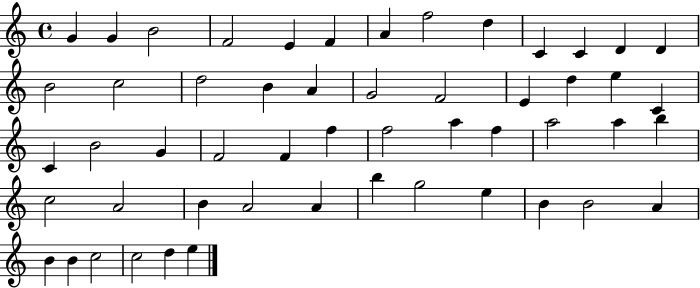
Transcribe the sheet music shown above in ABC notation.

X:1
T:
M:C
L:1/8
K:C
G2 G2 B4 | F4 E2 F2 | A2 f4 d2 | C2 C2 D2 D2 |
B4 c4 | d4 B2 A2 | G4 F4 | E2 d2 e2 C2 |
C2 B4 G2 | F4 F2 f2 | f4 a2 f2 | a4 a2 b2 |
c4 A4 | B2 A4 A2 | b2 g4 e2 | B2 B4 A2 |
B2 B2 c4 | c4 d2 e2 |]